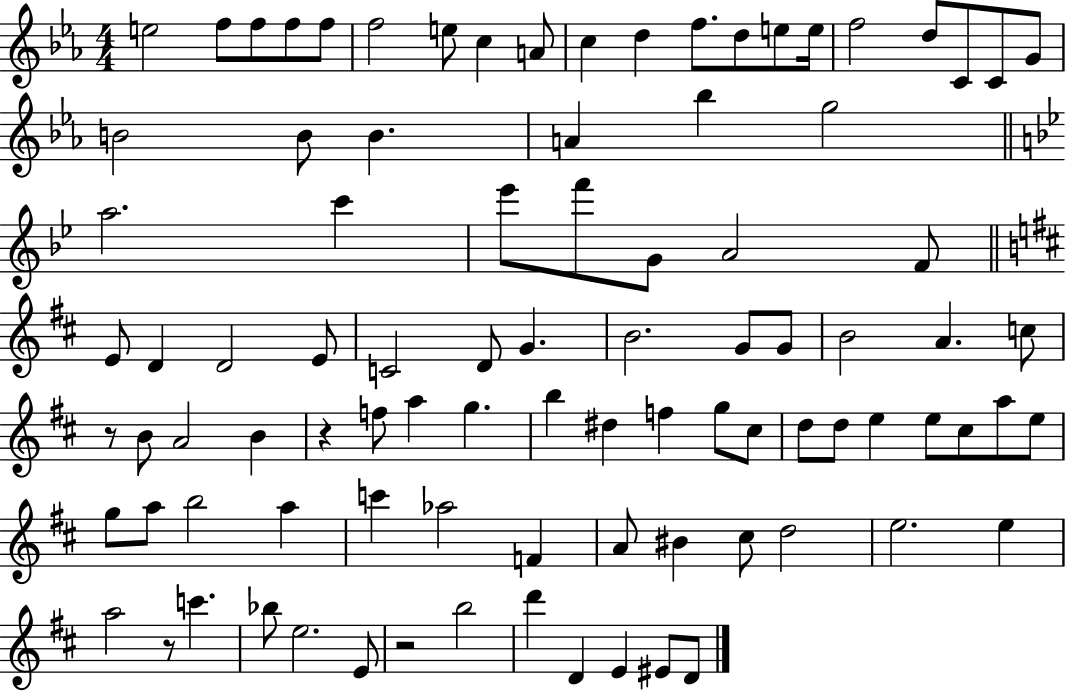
{
  \clef treble
  \numericTimeSignature
  \time 4/4
  \key ees \major
  e''2 f''8 f''8 f''8 f''8 | f''2 e''8 c''4 a'8 | c''4 d''4 f''8. d''8 e''8 e''16 | f''2 d''8 c'8 c'8 g'8 | \break b'2 b'8 b'4. | a'4 bes''4 g''2 | \bar "||" \break \key g \minor a''2. c'''4 | ees'''8 f'''8 g'8 a'2 f'8 | \bar "||" \break \key b \minor e'8 d'4 d'2 e'8 | c'2 d'8 g'4. | b'2. g'8 g'8 | b'2 a'4. c''8 | \break r8 b'8 a'2 b'4 | r4 f''8 a''4 g''4. | b''4 dis''4 f''4 g''8 cis''8 | d''8 d''8 e''4 e''8 cis''8 a''8 e''8 | \break g''8 a''8 b''2 a''4 | c'''4 aes''2 f'4 | a'8 bis'4 cis''8 d''2 | e''2. e''4 | \break a''2 r8 c'''4. | bes''8 e''2. e'8 | r2 b''2 | d'''4 d'4 e'4 eis'8 d'8 | \break \bar "|."
}